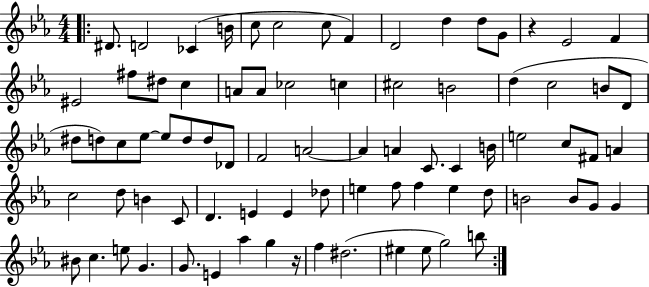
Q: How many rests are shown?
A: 2